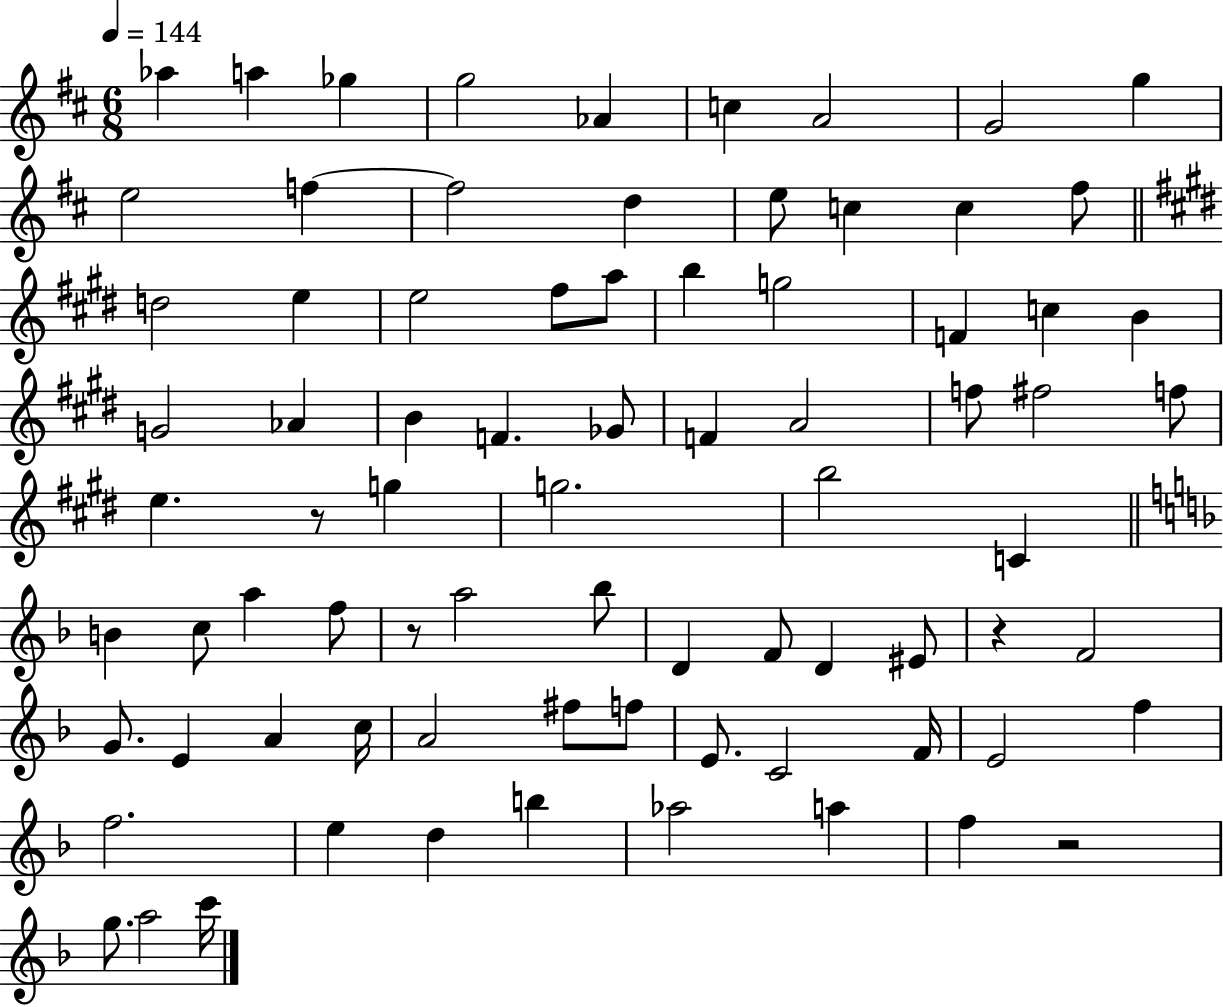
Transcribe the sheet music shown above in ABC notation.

X:1
T:
M:6/8
L:1/8
Q:1/4=144
K:D
_a2 =a2 _g2 | g4 _A2 | =c2 A4 | G4 g2 |
e4 =f2- | =f4 d2 | e =c2 =c2 f ||
K:E
=d4 e2 | e4 f a | b2 =g4 | =F2 =c2 B2 |
=G4 _A2 | B2 =F3 _G | =F2 A4 | =f ^f4 =f |
e3 z =g2 | =g6 | b4 =C2 ||
K:Dm
=B2 c a2 f | z a4 b | D2 F D2 ^E | z2 F4 |
G3/2 E2 A2 c/2 | A4 ^f =f | E3/2 C4 F/2 | E4 f2 |
f6 | e2 d2 =b2 | _a4 =a2 | f2 z4 |
g3/2 a4 c'/2 |]